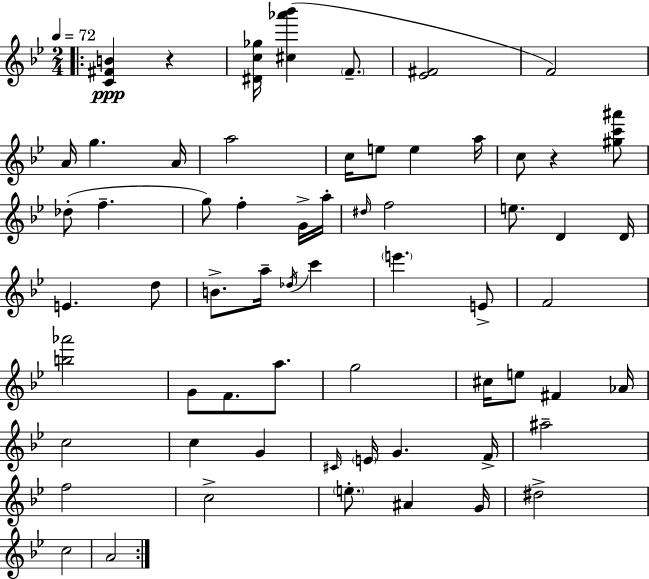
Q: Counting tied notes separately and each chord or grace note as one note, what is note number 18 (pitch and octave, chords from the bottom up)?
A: F5